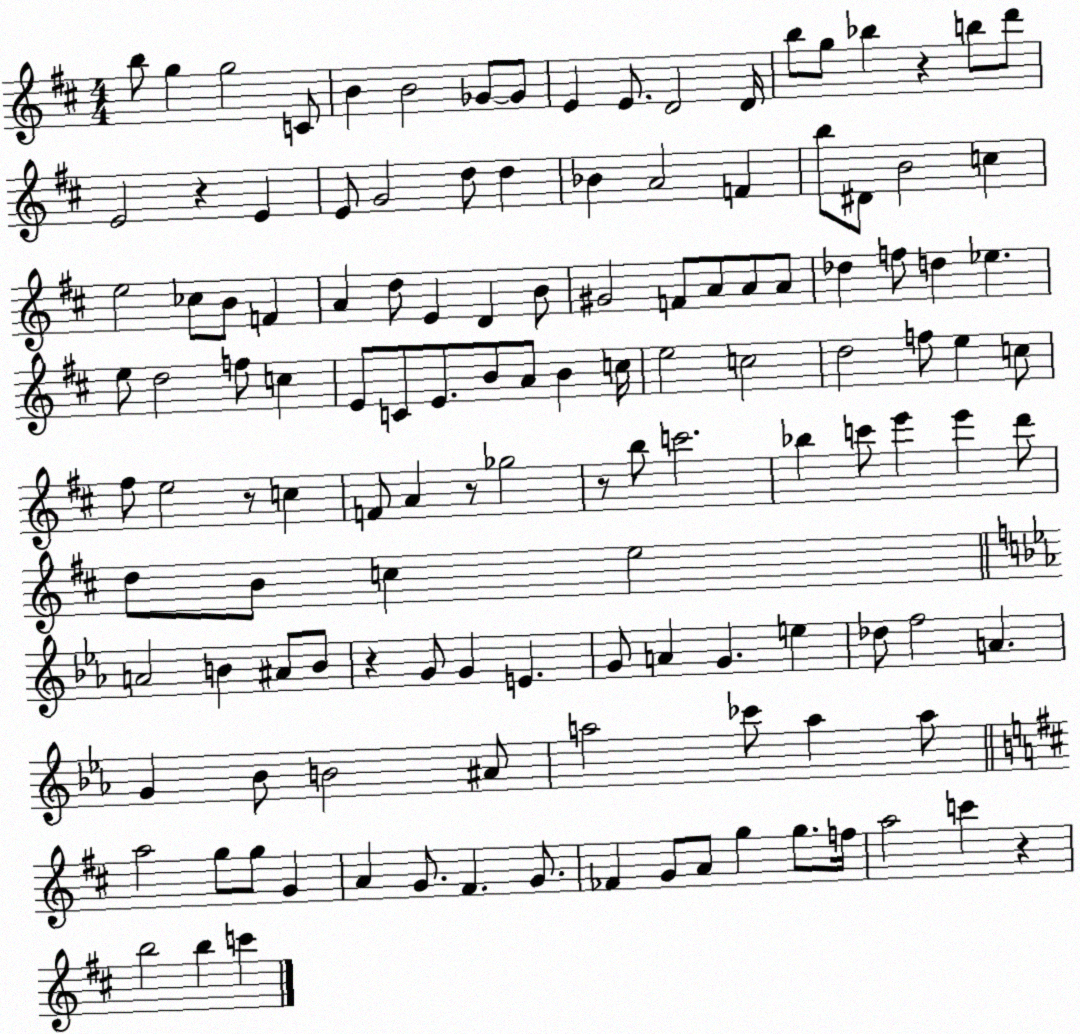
X:1
T:
M:4/4
L:1/8
K:D
b g2 g4 =C | B2 B4 _G- _G | E2 E3/2 D4 D/2 | b g _b2 z2 =b d' |
E4 z2 E2 | E G4 d d2 | _B2 A4 =F2 | b ^D B4 =c2 |
e4 _c B =F2 | A2 d E2 D2 B | ^G4 =F A A A | _d2 =f =d2 _e3 |
e d4 =f =c2 | E =C E3/2 B A B2 =c/2 | e4 =c4 | d4 =f e2 =c |
f e4 z =c2 | =F A2 z _g4 | z b =c'6 | _b2 =c' e'2 e'2 d' |
d B =c2 e4 ||
K:Eb
=A4 =B2 ^A =B | z2 G G2 =E3 | G =A2 G3 =e2 | _d f4 =A3 |
G2 B =B4 ^A | =a4 _c' =a2 =a ||
K:D
a4 g g G2 | A2 G3/2 F3 G3/2 | _F2 G A g2 g3/2 =f/2 | a4 =c'2 z2 |
b4 b2 =c'2 |]